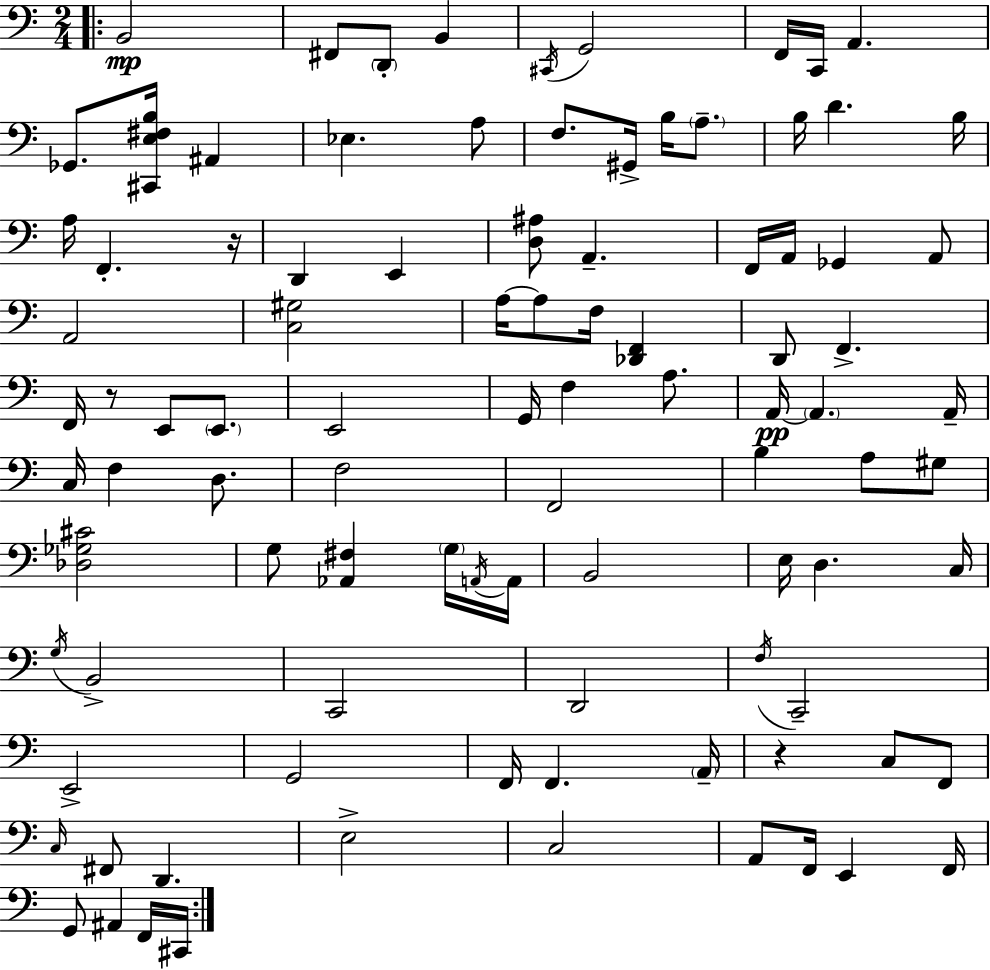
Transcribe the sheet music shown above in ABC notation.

X:1
T:
M:2/4
L:1/8
K:C clef=bass
|: !mp!B,,4 | ^F,, .D,, B,,2 | {/^C,,/2} G,,4 | F,,/2 C,,/2 A,,3 |
_G,,3/2 [^C,,E,^F,B,]/2 ^A,,2 | _E,3 A, | F,3/2 !accent!^G,,/2 B,/2 !tenuto!A,3/2 | B,/2 D3 B,/2 |
A,/2 .F,,3 z/2 | D,,2 E,,2 | [D,^A,] !tenuto!=A,,3 | F,,/2 A,,/2 _G,,2 A,, |
A,,4 | [C,^G,]4 | A,/2- A, F,/2 [_D,,F,,]2 | D,, !accent!F,,3 |
F,,/2 z E,, E,,3/2 | E,,4 | G,,/2 F,2 A,3/2 | !pp!A,,/2- A,,3 !tenuto!A,,/2 |
C,/2 F,2 D,3/2 | F,4 | F,,4 | B,2 A, ^G, |
[_D,_G,^C]4 | G, [_A,,^F,]2 G,/2 {/=A,,/2} =A,,/2 | B,,4 | E,/2 D,3 C,/2 |
{/G,/2} !accent!B,,4 | C,,4 | D,,4 | {/F,/2} !tenuto!C,,4 |
!accent!E,,4 | G,,4 | F,,/2 F,,3 !tenuto!A,,/2 | z2 C, F,, |
{C,/2} ^F,, D,,3 | !accent!E,4 | C,4 | A,, F,,/2 E,,2 F,,/2 |
G,, ^A,,2 F,,/2 ^C,,/2 :|